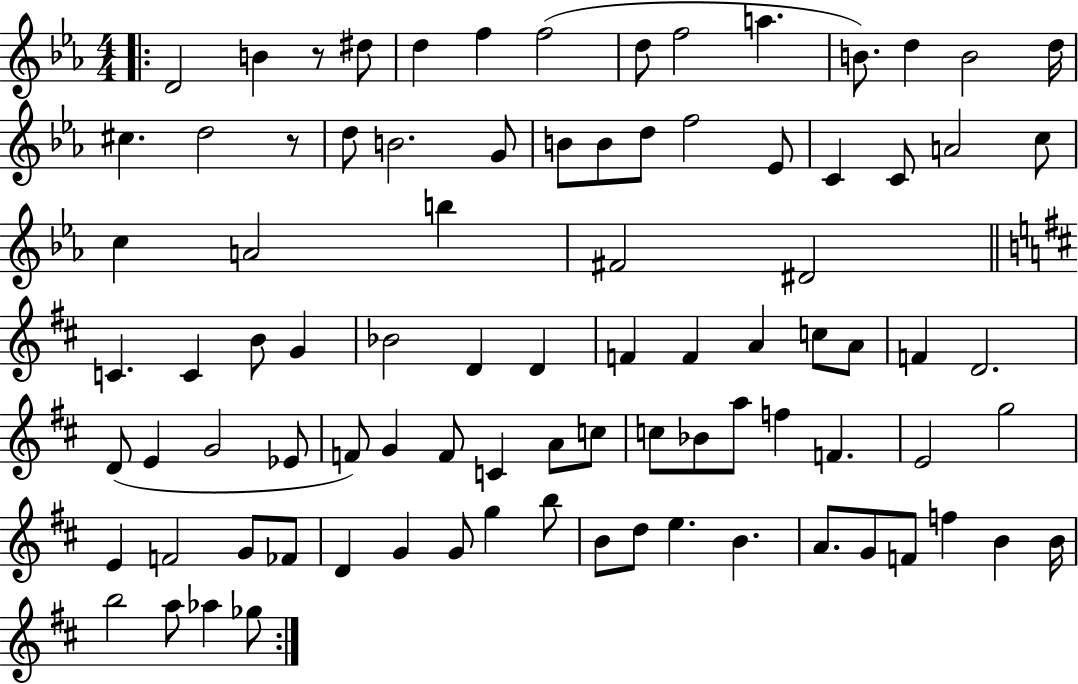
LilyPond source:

{
  \clef treble
  \numericTimeSignature
  \time 4/4
  \key ees \major
  \repeat volta 2 { \bar ".|:" d'2 b'4 r8 dis''8 | d''4 f''4 f''2( | d''8 f''2 a''4. | b'8.) d''4 b'2 d''16 | \break cis''4. d''2 r8 | d''8 b'2. g'8 | b'8 b'8 d''8 f''2 ees'8 | c'4 c'8 a'2 c''8 | \break c''4 a'2 b''4 | fis'2 dis'2 | \bar "||" \break \key d \major c'4. c'4 b'8 g'4 | bes'2 d'4 d'4 | f'4 f'4 a'4 c''8 a'8 | f'4 d'2. | \break d'8( e'4 g'2 ees'8 | f'8) g'4 f'8 c'4 a'8 c''8 | c''8 bes'8 a''8 f''4 f'4. | e'2 g''2 | \break e'4 f'2 g'8 fes'8 | d'4 g'4 g'8 g''4 b''8 | b'8 d''8 e''4. b'4. | a'8. g'8 f'8 f''4 b'4 b'16 | \break b''2 a''8 aes''4 ges''8 | }
}